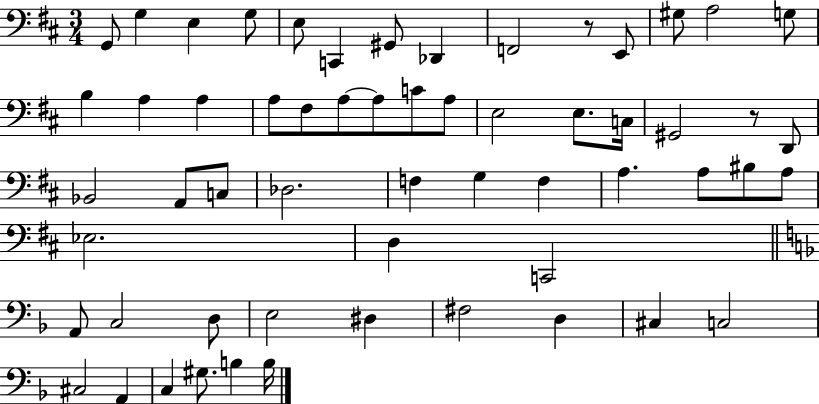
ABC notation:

X:1
T:
M:3/4
L:1/8
K:D clef=bass
G,, G,2 E,2 G, | E, =C,,2 ^G,, _D,,2 | =F,,4 z E,, | ^G, A,4 =G, |
B,2 A,2 A,2 | A, F, A,- A, =C A, | E,4 E,3/2 =C,/2 | ^G,,4 z D,, |
_B,,4 A,, =C, | _D,6 | =F,2 G,2 =F,2 | A,3 A, ^B, A, |
_E,6 | D,2 =C,,4 ||
K:F clef=bass
A,, C,4 D, | E,4 ^D,2 | ^F,4 D,2 | ^C,2 =C,4 |
^C,4 A,,2 | C,2 ^G,3/2 =B,2 =B,/2 |]